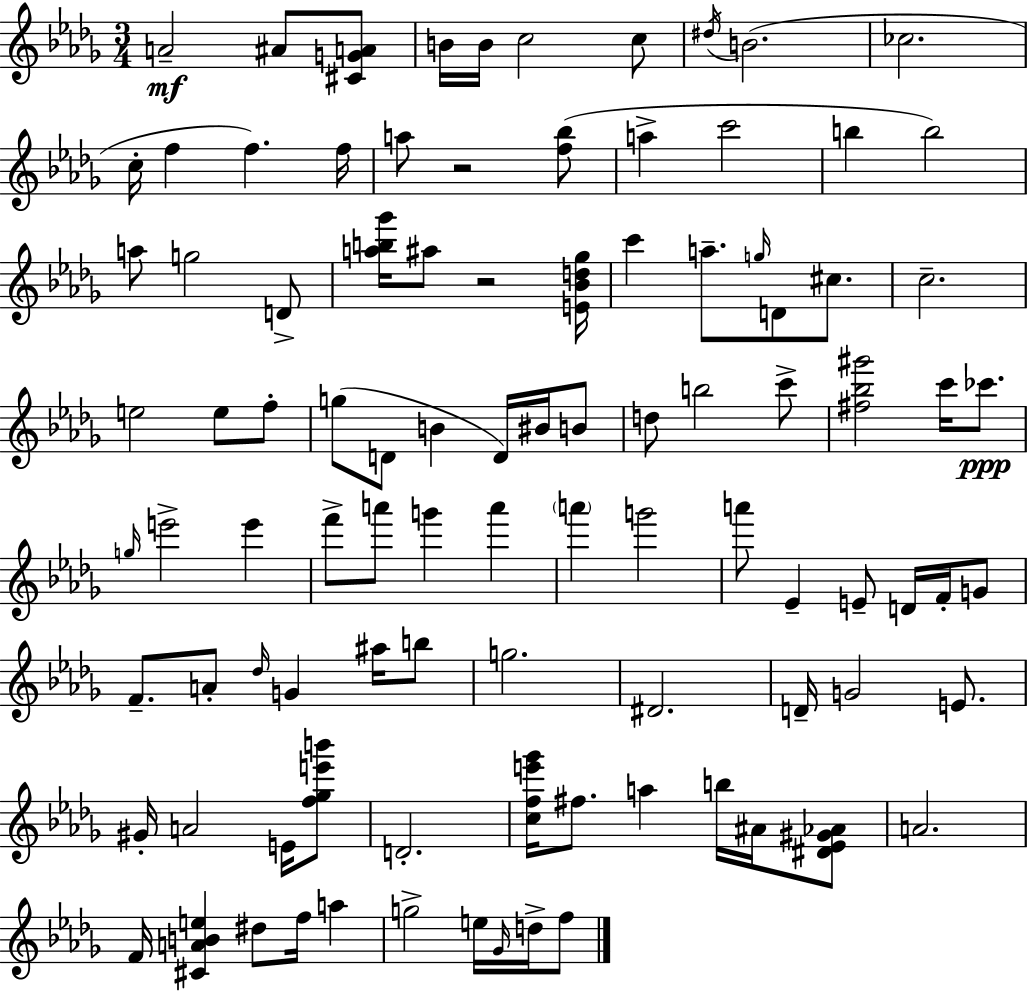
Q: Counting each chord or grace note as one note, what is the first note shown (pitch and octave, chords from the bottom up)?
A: A4